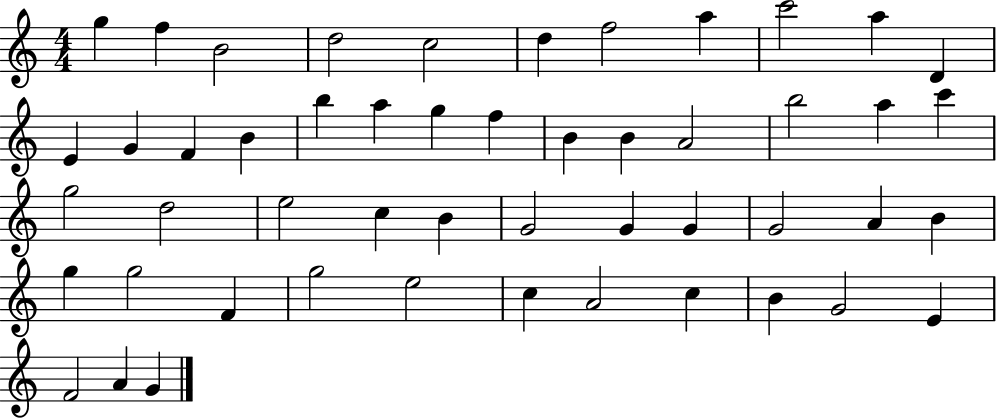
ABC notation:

X:1
T:
M:4/4
L:1/8
K:C
g2 f2 B4 | d4 c4 | d2 f4 a2 | c'4 a2 D2 |
E2 G2 F2 B2 | b2 a2 g2 f2 | B2 B2 A4 | b4 a2 c'2 |
g4 d4 | e4 c2 B2 | G4 G2 G2 | G4 A2 B2 |
g2 g4 F2 | g4 e4 | c2 A4 c2 | B2 G4 E2 |
F4 A2 G2 |]